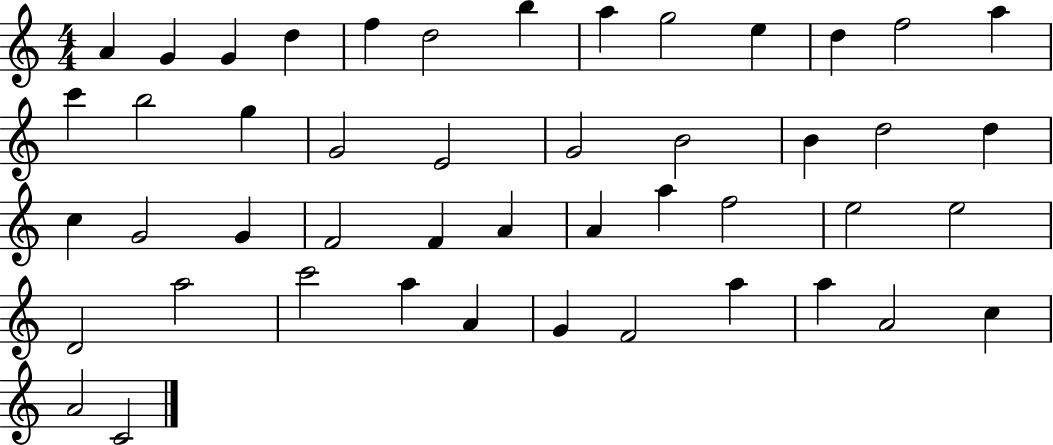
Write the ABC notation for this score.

X:1
T:
M:4/4
L:1/8
K:C
A2 G2 G2 d2 | f2 d4 b2 | a2 g4 e2 | d2 f4 a2 |
c'2 b4 g2 | G4 E4 | G4 B4 | B2 d4 d2 |
c2 G4 G2 | F4 F2 A2 | A2 a2 f4 | e4 e4 |
D4 a4 | c'4 a2 A2 | G2 F4 a2 | a2 A4 c2 |
A4 C4 |]